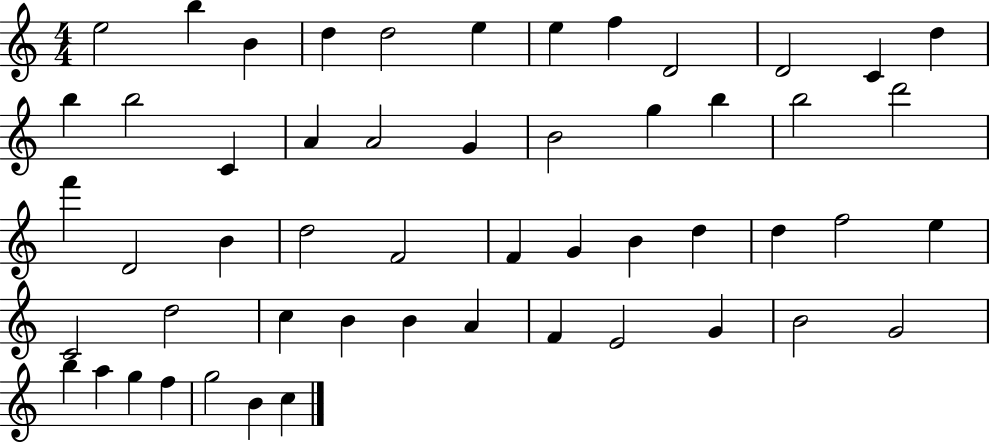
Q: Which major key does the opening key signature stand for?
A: C major